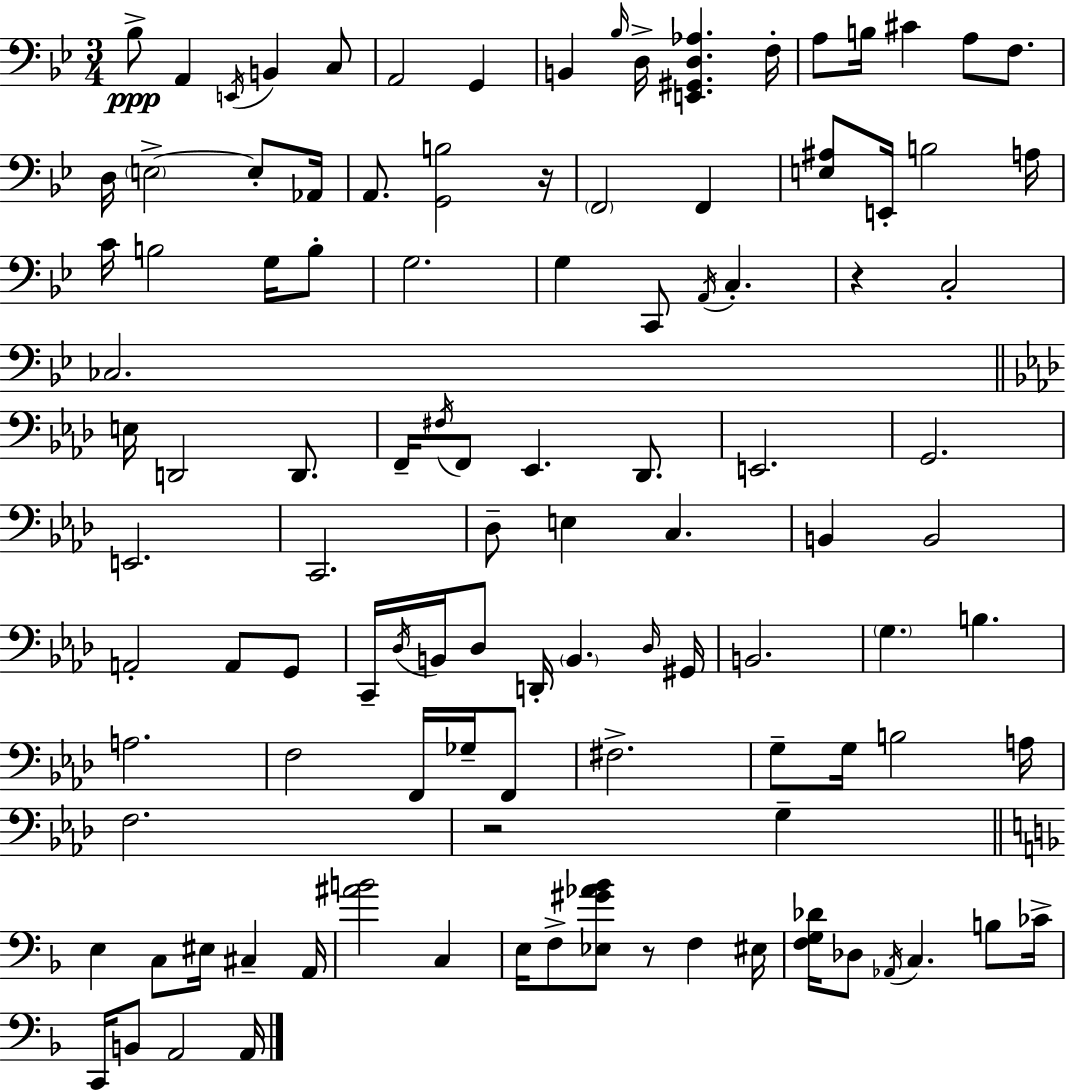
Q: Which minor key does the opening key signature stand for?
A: G minor